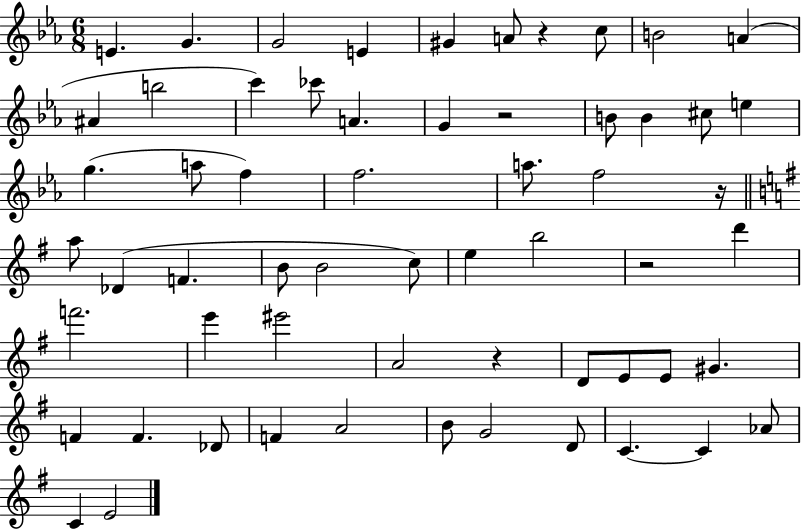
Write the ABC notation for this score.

X:1
T:
M:6/8
L:1/8
K:Eb
=E3 G3 | G4 =E2 | ^G2 =A z2 c | =B4 (=A2 |
^A2 =b4 | c'2) _c' =A3 | G2 z4 | =B =B2 ^c =e2 |
(g3 =a f2) | f6 | =a3/2 f4 z/2 ||
K:Em
a (_D2 =F3 | B B4 c) | e2 b4 | z4 d'2 |
=f'6 | e'2 ^e'4 | A4 z2 | D E E ^G3 |
=F2 =F3 _D | =F2 A4 | B G4 D | C3- C2 _A |
C2 E4 |]